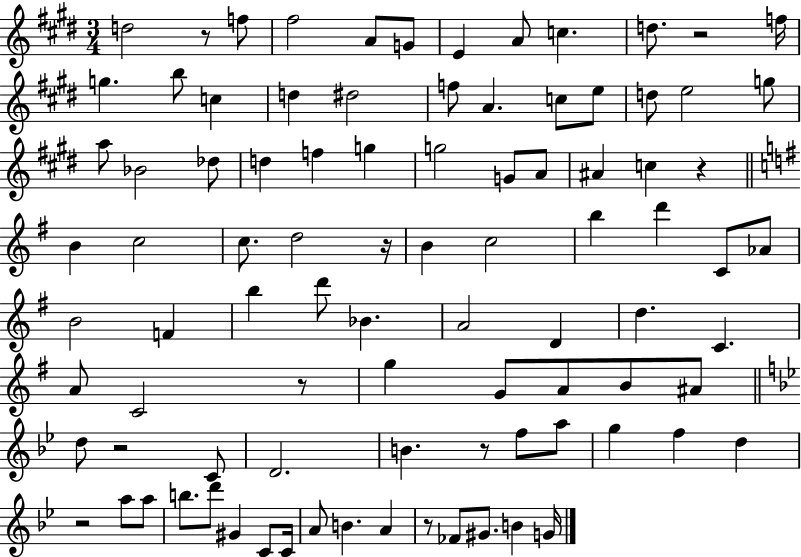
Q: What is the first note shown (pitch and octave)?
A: D5